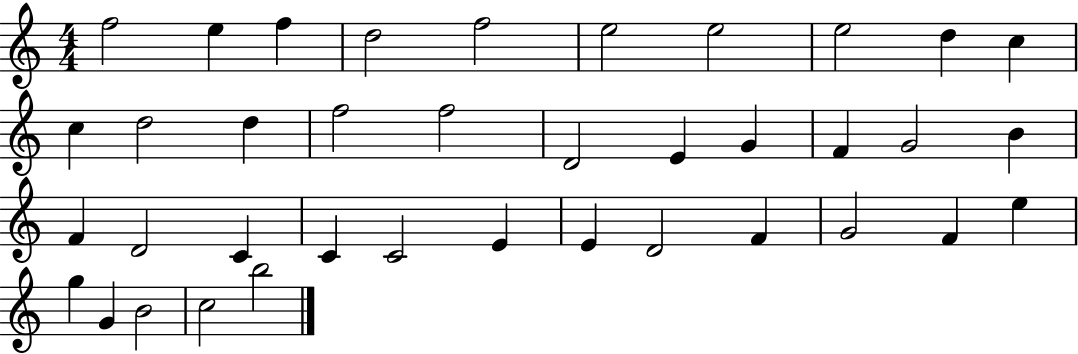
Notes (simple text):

F5/h E5/q F5/q D5/h F5/h E5/h E5/h E5/h D5/q C5/q C5/q D5/h D5/q F5/h F5/h D4/h E4/q G4/q F4/q G4/h B4/q F4/q D4/h C4/q C4/q C4/h E4/q E4/q D4/h F4/q G4/h F4/q E5/q G5/q G4/q B4/h C5/h B5/h